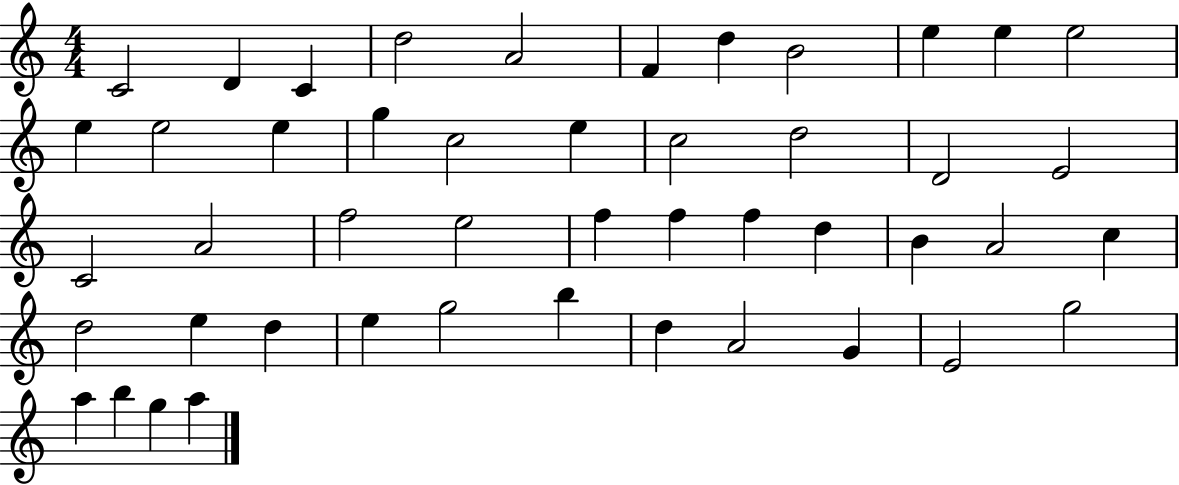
{
  \clef treble
  \numericTimeSignature
  \time 4/4
  \key c \major
  c'2 d'4 c'4 | d''2 a'2 | f'4 d''4 b'2 | e''4 e''4 e''2 | \break e''4 e''2 e''4 | g''4 c''2 e''4 | c''2 d''2 | d'2 e'2 | \break c'2 a'2 | f''2 e''2 | f''4 f''4 f''4 d''4 | b'4 a'2 c''4 | \break d''2 e''4 d''4 | e''4 g''2 b''4 | d''4 a'2 g'4 | e'2 g''2 | \break a''4 b''4 g''4 a''4 | \bar "|."
}